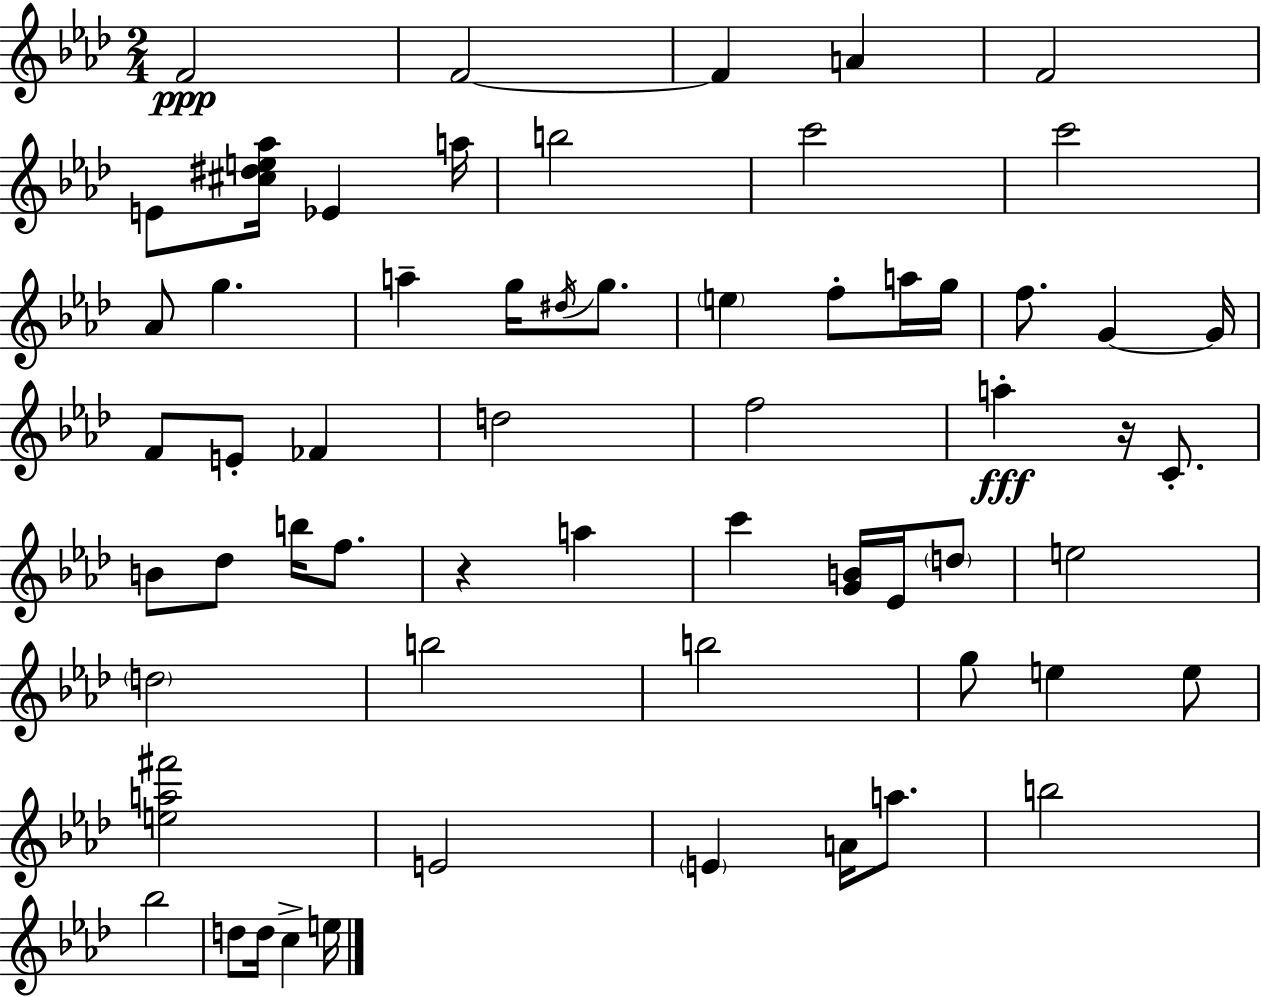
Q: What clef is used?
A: treble